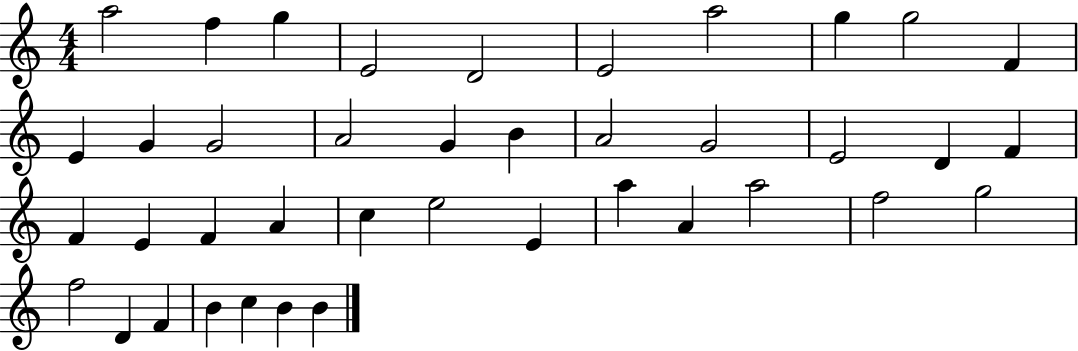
A5/h F5/q G5/q E4/h D4/h E4/h A5/h G5/q G5/h F4/q E4/q G4/q G4/h A4/h G4/q B4/q A4/h G4/h E4/h D4/q F4/q F4/q E4/q F4/q A4/q C5/q E5/h E4/q A5/q A4/q A5/h F5/h G5/h F5/h D4/q F4/q B4/q C5/q B4/q B4/q